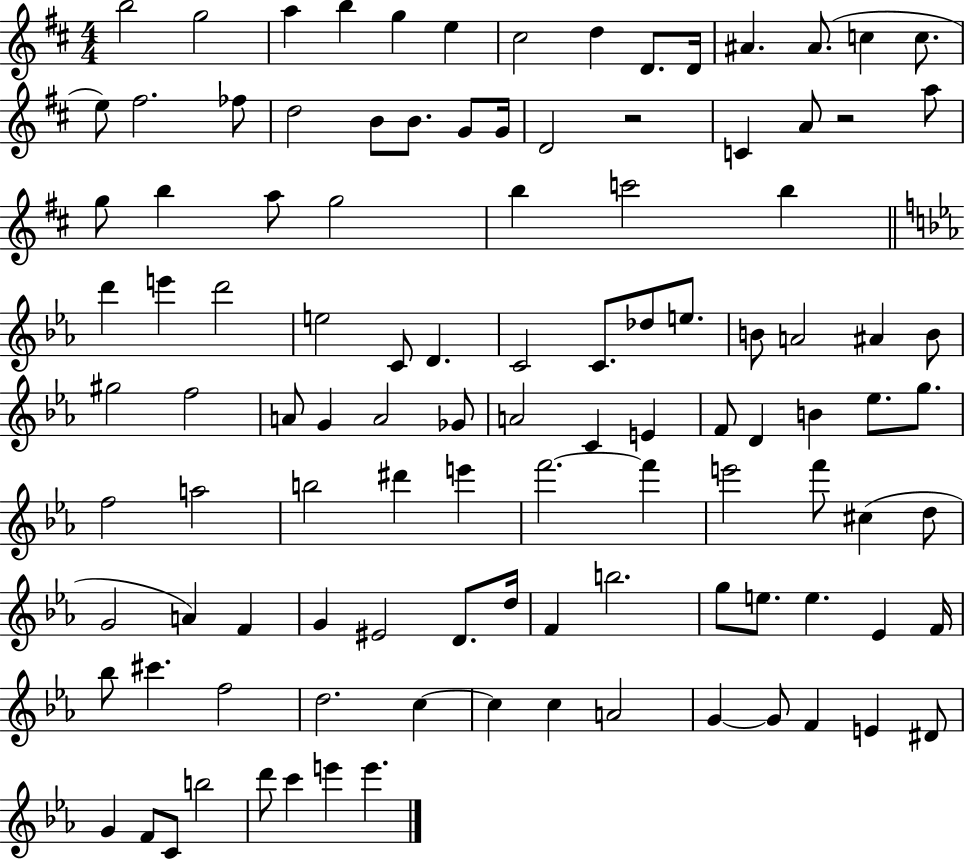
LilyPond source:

{
  \clef treble
  \numericTimeSignature
  \time 4/4
  \key d \major
  b''2 g''2 | a''4 b''4 g''4 e''4 | cis''2 d''4 d'8. d'16 | ais'4. ais'8.( c''4 c''8. | \break e''8) fis''2. fes''8 | d''2 b'8 b'8. g'8 g'16 | d'2 r2 | c'4 a'8 r2 a''8 | \break g''8 b''4 a''8 g''2 | b''4 c'''2 b''4 | \bar "||" \break \key c \minor d'''4 e'''4 d'''2 | e''2 c'8 d'4. | c'2 c'8. des''8 e''8. | b'8 a'2 ais'4 b'8 | \break gis''2 f''2 | a'8 g'4 a'2 ges'8 | a'2 c'4 e'4 | f'8 d'4 b'4 ees''8. g''8. | \break f''2 a''2 | b''2 dis'''4 e'''4 | f'''2.~ f'''4 | e'''2 f'''8 cis''4( d''8 | \break g'2 a'4) f'4 | g'4 eis'2 d'8. d''16 | f'4 b''2. | g''8 e''8. e''4. ees'4 f'16 | \break bes''8 cis'''4. f''2 | d''2. c''4~ | c''4 c''4 a'2 | g'4~ g'8 f'4 e'4 dis'8 | \break g'4 f'8 c'8 b''2 | d'''8 c'''4 e'''4 e'''4. | \bar "|."
}